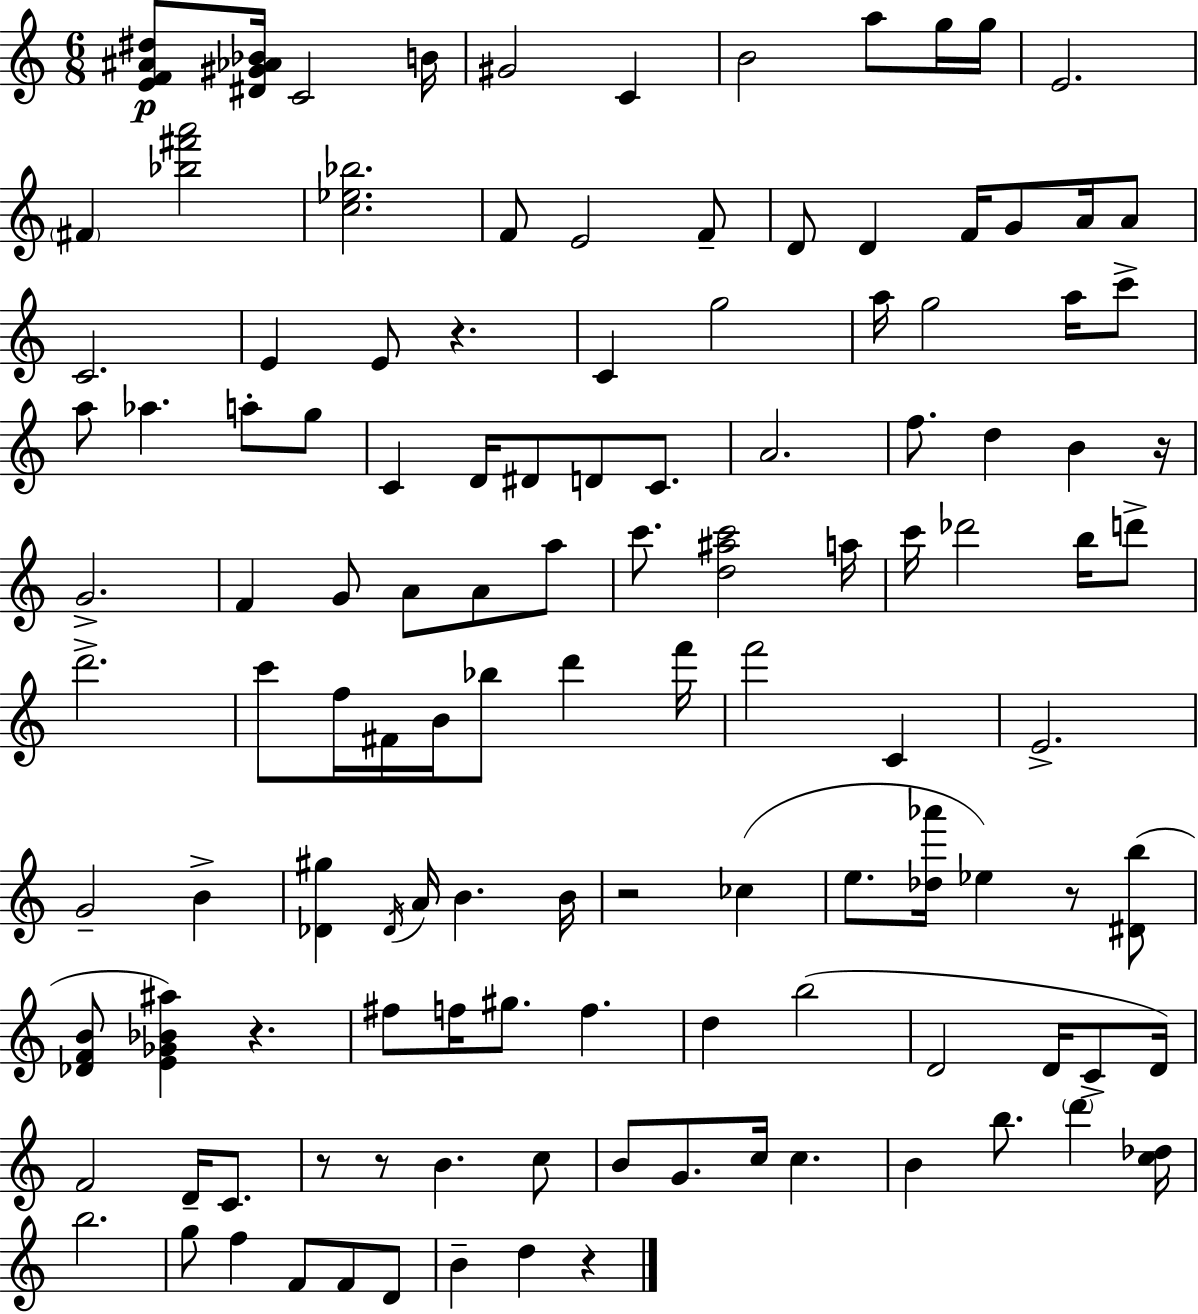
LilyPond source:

{
  \clef treble
  \numericTimeSignature
  \time 6/8
  \key c \major
  <e' f' ais' dis''>8\p <dis' gis' aes' bes'>16 c'2 b'16 | gis'2 c'4 | b'2 a''8 g''16 g''16 | e'2. | \break \parenthesize fis'4 <bes'' fis''' a'''>2 | <c'' ees'' bes''>2. | f'8 e'2 f'8-- | d'8 d'4 f'16 g'8 a'16 a'8 | \break c'2. | e'4 e'8 r4. | c'4 g''2 | a''16 g''2 a''16 c'''8-> | \break a''8 aes''4. a''8-. g''8 | c'4 d'16 dis'8 d'8 c'8. | a'2. | f''8. d''4 b'4 r16 | \break g'2.-> | f'4 g'8 a'8 a'8 a''8 | c'''8. <d'' ais'' c'''>2 a''16 | c'''16 des'''2 b''16 d'''8-> | \break d'''2.-> | c'''8 f''16 fis'16 b'16 bes''8 d'''4 f'''16 | f'''2 c'4 | e'2.-> | \break g'2-- b'4-> | <des' gis''>4 \acciaccatura { des'16 } a'16 b'4. b'16 | r2 ces''4( | e''8. <des'' aes'''>16 ees''4) r8 <dis' b''>8( | \break <des' f' b'>8 <e' ges' bes' ais''>4) r4. | fis''8 f''16 gis''8. f''4. | d''4 b''2( | d'2 d'16 c'8-> d'16) | \break f'2 d'16-- c'8. | r8 r8 b'4. c''8 | b'8 g'8. c''16 c''4. | b'4 b''8. \parenthesize d'''4 <c'' des''>16 | \break b''2. | g''8 f''4 f'8 f'8 d'8 | b'4-- d''4 r4 | \bar "|."
}